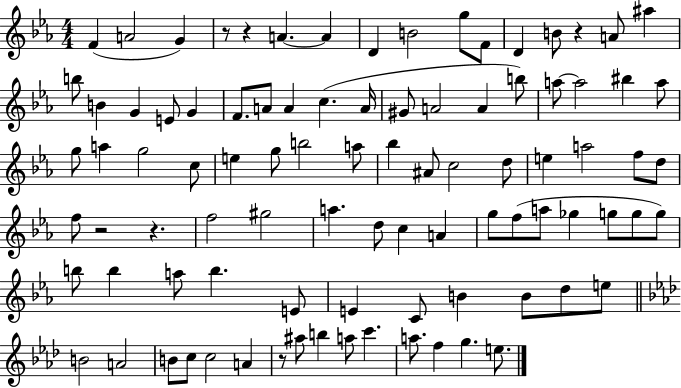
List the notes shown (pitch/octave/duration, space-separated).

F4/q A4/h G4/q R/e R/q A4/q. A4/q D4/q B4/h G5/e F4/e D4/q B4/e R/q A4/e A#5/q B5/e B4/q G4/q E4/e G4/q F4/e. A4/e A4/q C5/q. A4/s G#4/e A4/h A4/q B5/e A5/e A5/h B#5/q A5/e G5/e A5/q G5/h C5/e E5/q G5/e B5/h A5/e Bb5/q A#4/e C5/h D5/e E5/q A5/h F5/e D5/e F5/e R/h R/q. F5/h G#5/h A5/q. D5/e C5/q A4/q G5/e F5/e A5/e Gb5/q G5/e G5/e G5/e B5/e B5/q A5/e B5/q. E4/e E4/q C4/e B4/q B4/e D5/e E5/e B4/h A4/h B4/e C5/e C5/h A4/q R/e A#5/e B5/q A5/e C6/q. A5/e. F5/q G5/q. E5/e.